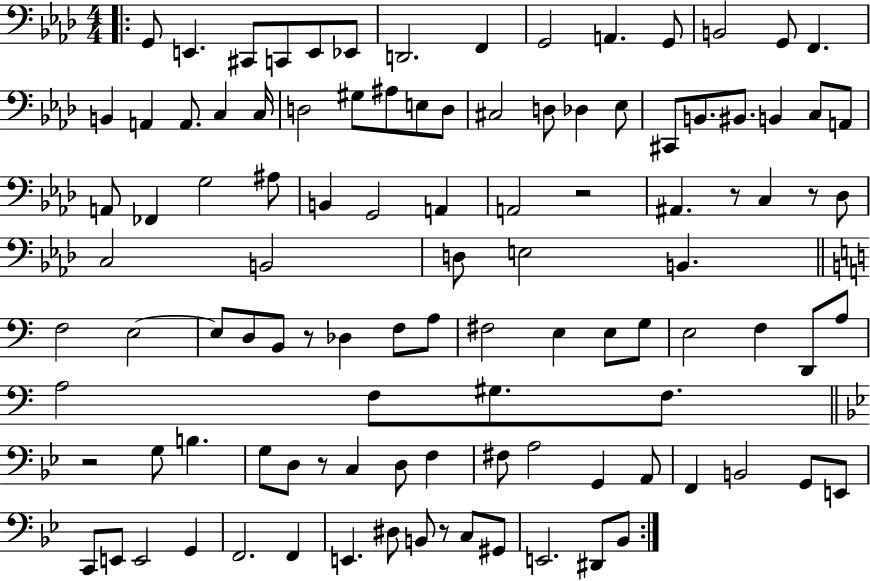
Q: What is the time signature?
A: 4/4